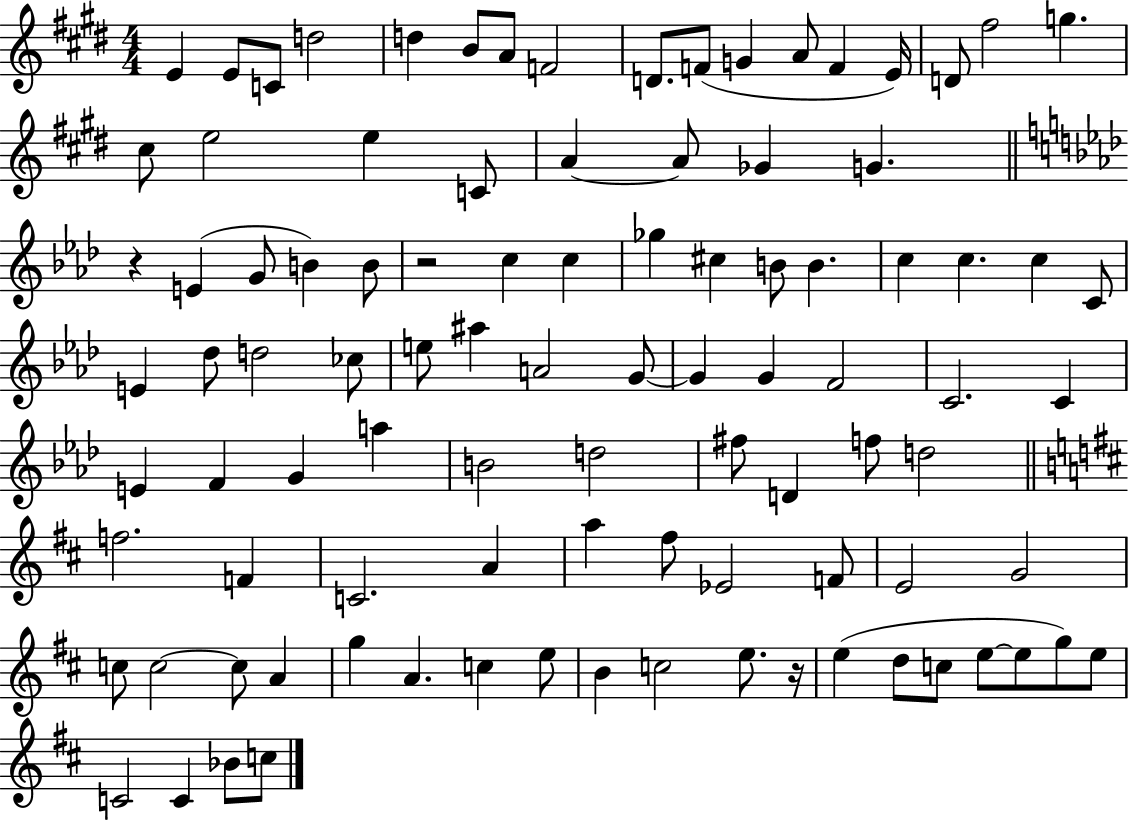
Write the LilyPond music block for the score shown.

{
  \clef treble
  \numericTimeSignature
  \time 4/4
  \key e \major
  e'4 e'8 c'8 d''2 | d''4 b'8 a'8 f'2 | d'8. f'8( g'4 a'8 f'4 e'16) | d'8 fis''2 g''4. | \break cis''8 e''2 e''4 c'8 | a'4~ a'8 ges'4 g'4. | \bar "||" \break \key f \minor r4 e'4( g'8 b'4) b'8 | r2 c''4 c''4 | ges''4 cis''4 b'8 b'4. | c''4 c''4. c''4 c'8 | \break e'4 des''8 d''2 ces''8 | e''8 ais''4 a'2 g'8~ | g'4 g'4 f'2 | c'2. c'4 | \break e'4 f'4 g'4 a''4 | b'2 d''2 | fis''8 d'4 f''8 d''2 | \bar "||" \break \key d \major f''2. f'4 | c'2. a'4 | a''4 fis''8 ees'2 f'8 | e'2 g'2 | \break c''8 c''2~ c''8 a'4 | g''4 a'4. c''4 e''8 | b'4 c''2 e''8. r16 | e''4( d''8 c''8 e''8~ e''8 g''8) e''8 | \break c'2 c'4 bes'8 c''8 | \bar "|."
}